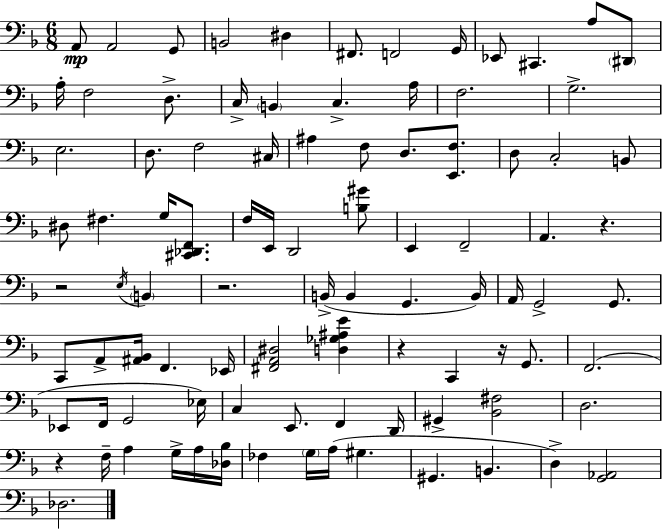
A2/e A2/h G2/e B2/h D#3/q F#2/e. F2/h G2/s Eb2/e C#2/q. A3/e D#2/e A3/s F3/h D3/e. C3/s B2/q C3/q. A3/s F3/h. G3/h. E3/h. D3/e. F3/h C#3/s A#3/q F3/e D3/e. [E2,F3]/e. D3/e C3/h B2/e D#3/e F#3/q. G3/s [C#2,Db2,F2]/e. F3/s E2/s D2/h [B3,G#4]/e E2/q F2/h A2/q. R/q. R/h {E3/s} B2/q R/h. B2/s B2/q G2/q. B2/s A2/s G2/h G2/e. C2/e A2/e [A#2,Bb2]/s F2/q. Eb2/s [F#2,A2,D#3]/h [D3,Gb3,A#3,E4]/q R/q C2/q R/s G2/e. F2/h. Eb2/e F2/s G2/h Eb3/s C3/q E2/e. F2/q D2/s G#2/q [Bb2,F#3]/h D3/h. R/q F3/s A3/q G3/s A3/s [Db3,Bb3]/s Fb3/q G3/s A3/s G#3/q. G#2/q. B2/q. D3/q [G2,Ab2]/h Db3/h.